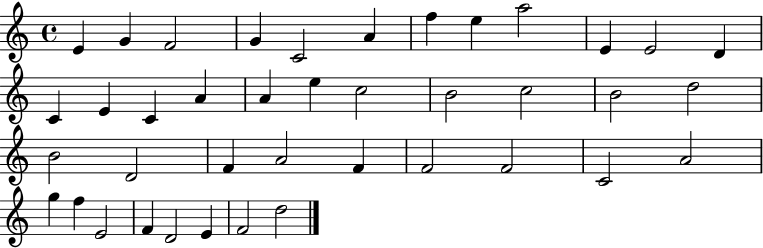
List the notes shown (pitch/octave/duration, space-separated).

E4/q G4/q F4/h G4/q C4/h A4/q F5/q E5/q A5/h E4/q E4/h D4/q C4/q E4/q C4/q A4/q A4/q E5/q C5/h B4/h C5/h B4/h D5/h B4/h D4/h F4/q A4/h F4/q F4/h F4/h C4/h A4/h G5/q F5/q E4/h F4/q D4/h E4/q F4/h D5/h